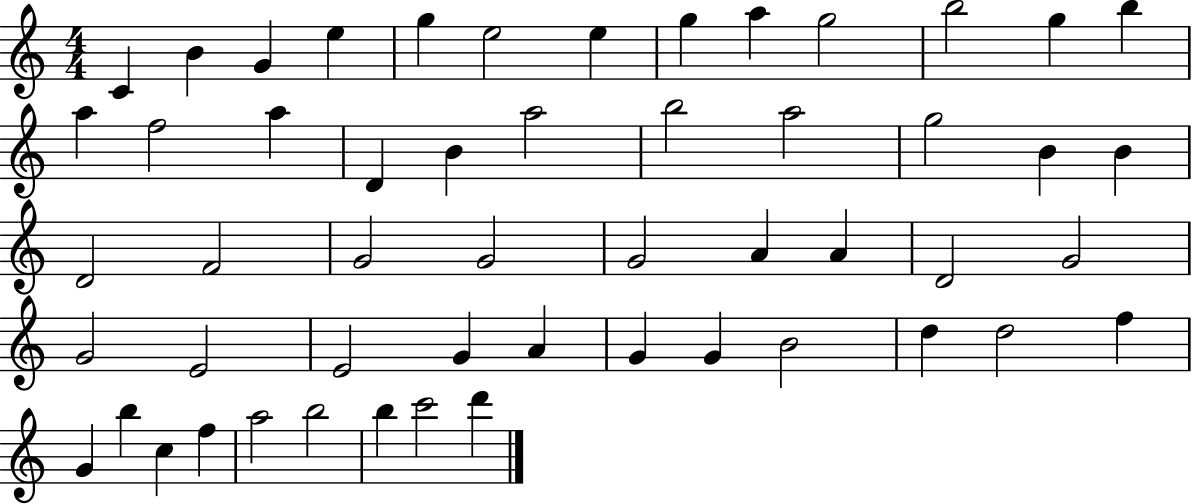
X:1
T:
M:4/4
L:1/8
K:C
C2 B2 G2 e2 | g2 e4 e2 | g2 a2 g4 | b4 g2 b2 |
a2 f4 a2 | D2 B2 a4 | b4 a4 | g4 B2 B2 |
D4 F4 | G4 G4 | G4 A2 A2 | D4 G4 |
G4 E4 | E4 G2 A2 | G2 G2 B4 | d2 d4 f2 |
G2 b2 c2 f2 | a4 b4 | b2 c'4 d'2 |]